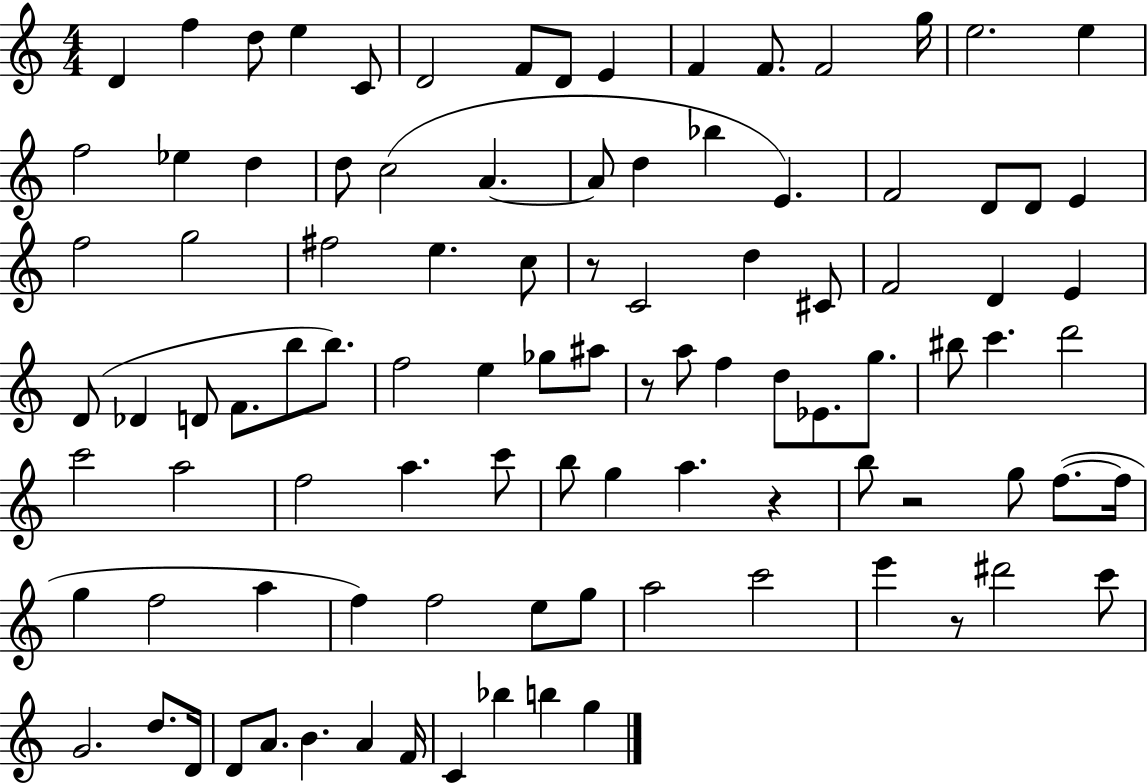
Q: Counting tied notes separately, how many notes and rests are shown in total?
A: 99